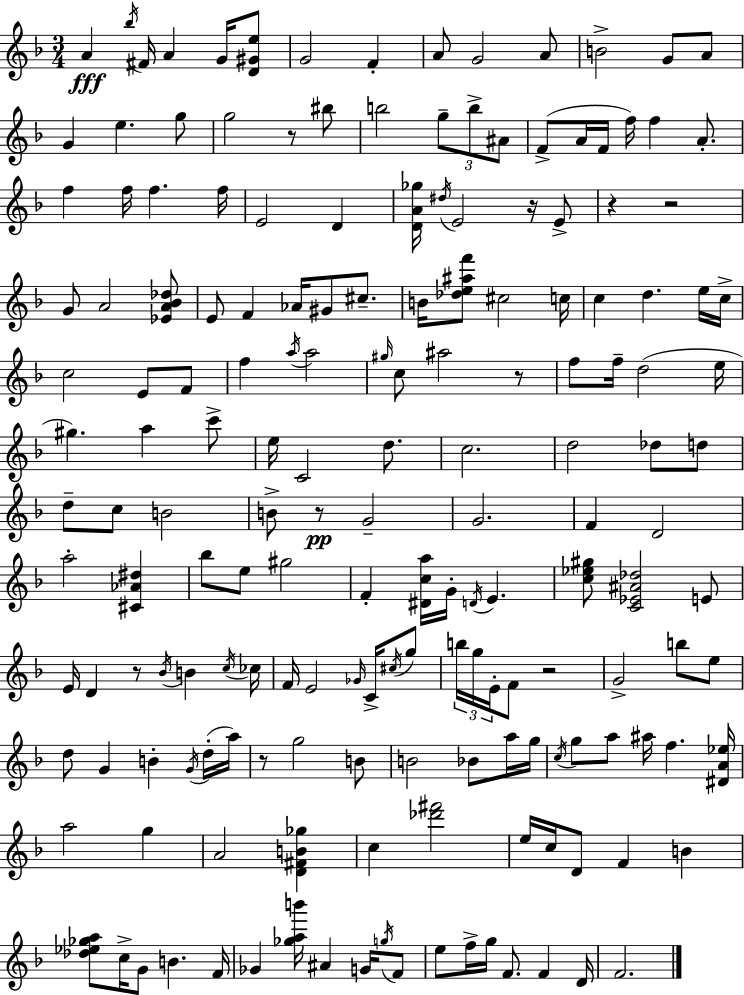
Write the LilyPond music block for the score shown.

{
  \clef treble
  \numericTimeSignature
  \time 3/4
  \key d \minor
  a'4\fff \acciaccatura { bes''16 } fis'16 a'4 g'16 <d' gis' e''>8 | g'2 f'4-. | a'8 g'2 a'8 | b'2-> g'8 a'8 | \break g'4 e''4. g''8 | g''2 r8 bis''8 | b''2 \tuplet 3/2 { g''8-- b''8-> ais'8 } | f'8->( a'16 f'16 f''16) f''4 a'8.-. | \break f''4 f''16 f''4. f''16 | e'2 d'4 | <d' a' ges''>16 \acciaccatura { dis''16 } e'2 r16 e'8-> | r4 r2 | \break g'8 a'2 <ees' a' bes' des''>8 | e'8 f'4 aes'16 gis'8 cis''8.-- | b'16 <des'' e'' ais'' f'''>8 cis''2 c''16 | c''4 d''4. e''16 c''16-> | \break c''2 e'8 f'8 | f''4 \acciaccatura { a''16 } a''2 | \grace { gis''16 } c''8 ais''2 r8 | f''8 f''16-- d''2( e''16 | \break gis''4.) a''4 c'''8-> | e''16 c'2 d''8. | c''2. | d''2 des''8 d''8 | \break d''8-- c''8 b'2 | b'8-> r8\pp g'2-- | g'2. | f'4 d'2 | \break a''2-. <cis' aes' dis''>4 | bes''8 e''8 gis''2 | f'4-. <dis' c'' a''>16 g'16-. \acciaccatura { d'16 } e'4. | <c'' ees'' gis''>8 <c' ees' ais' des''>2 e'8 | \break e'16 d'4 r8 \acciaccatura { bes'16 } b'4 \acciaccatura { c''16 } ces''16 | f'16 e'2 \grace { ges'16 } c'16-> \acciaccatura { cis''16 } g''8 | \tuplet 3/2 { b''16 g''16 e'16-. } f'8 r2 | g'2-> b''8 e''8 | \break d''8 g'4 b'4-. \acciaccatura { g'16 }( d''16-. a''16) | r8 g''2 b'8 | b'2 bes'8 a''16 g''16 | \acciaccatura { c''16 } g''8 a''8 ais''16 f''4. <dis' a' ees''>16 | \break a''2 g''4 | a'2 <d' fis' b' ges''>4 | c''4 <des''' fis'''>2 | e''16 c''16 d'8 f'4 b'4 | \break <des'' ees'' ges'' a''>8 c''16-> g'8 b'4. f'16 | ges'4 <ges'' a'' b'''>16 ais'4 g'16 \acciaccatura { g''16 } f'8 | e''8 f''16-> g''16 f'8. f'4 d'16 | f'2. | \break \bar "|."
}